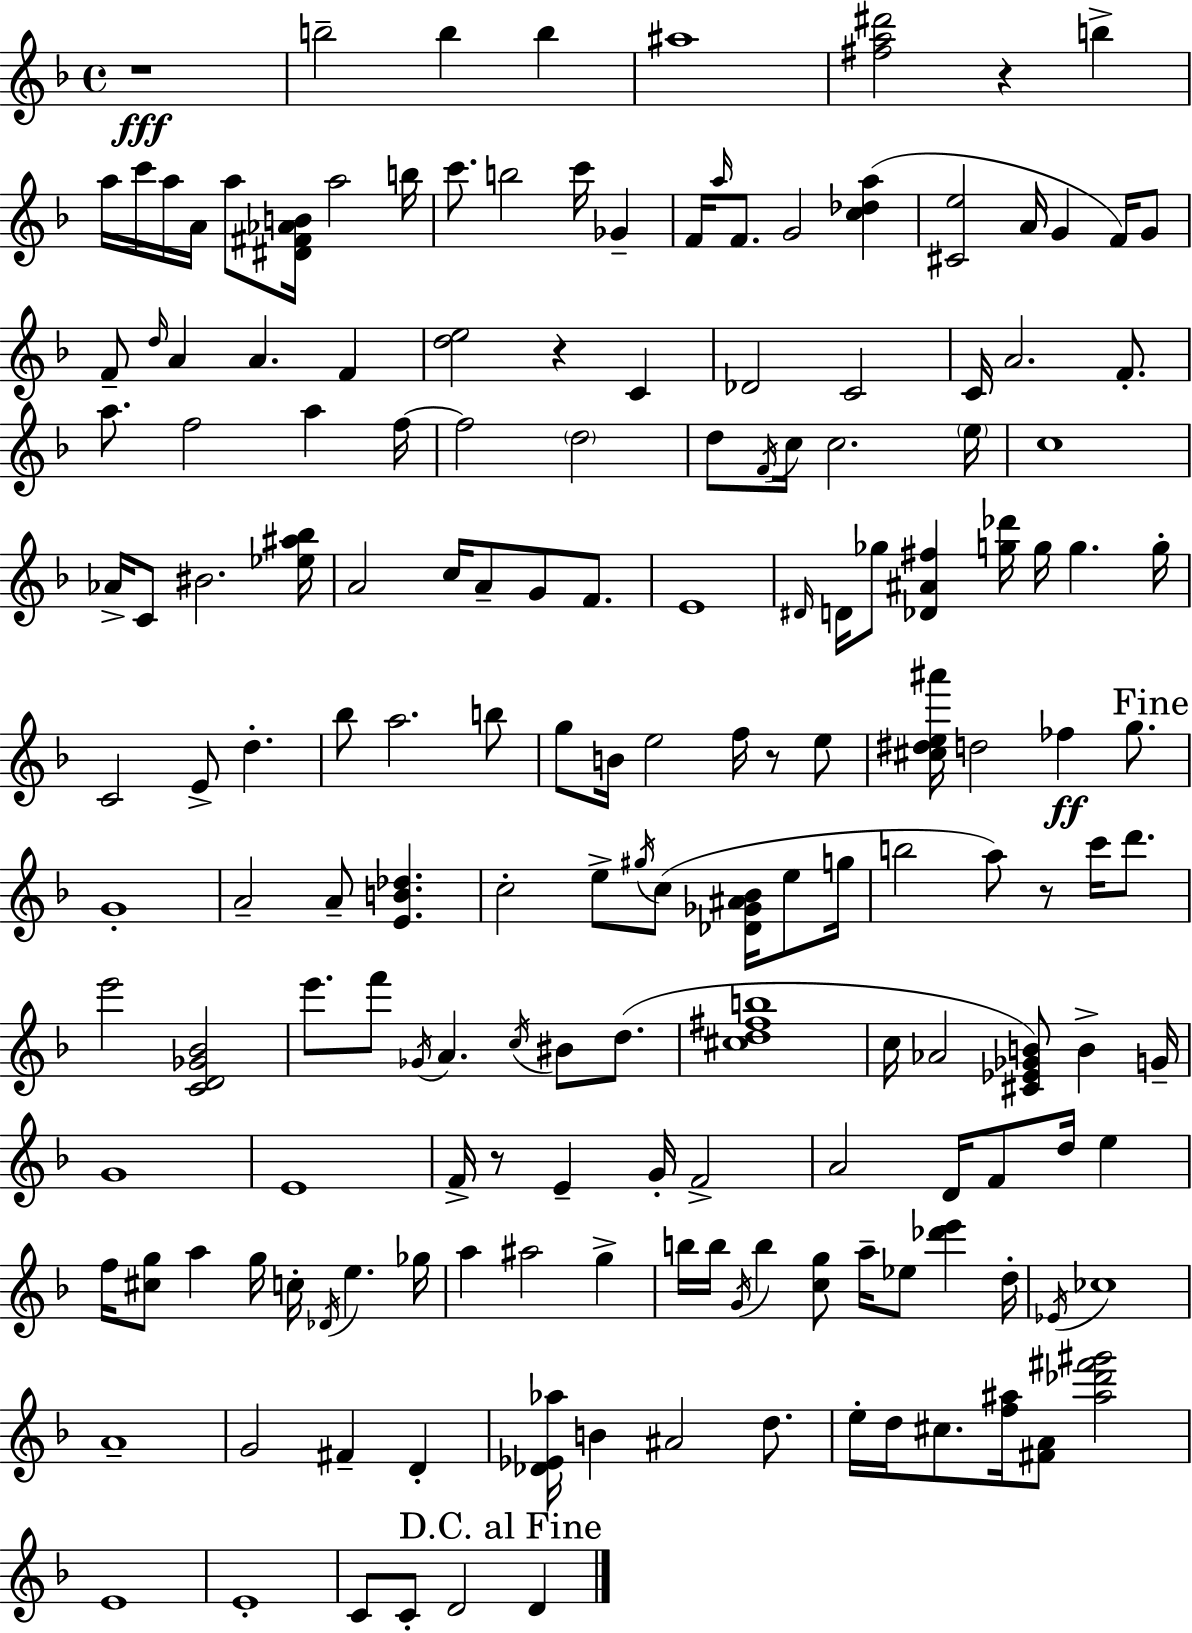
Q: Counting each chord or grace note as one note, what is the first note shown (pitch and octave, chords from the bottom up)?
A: B5